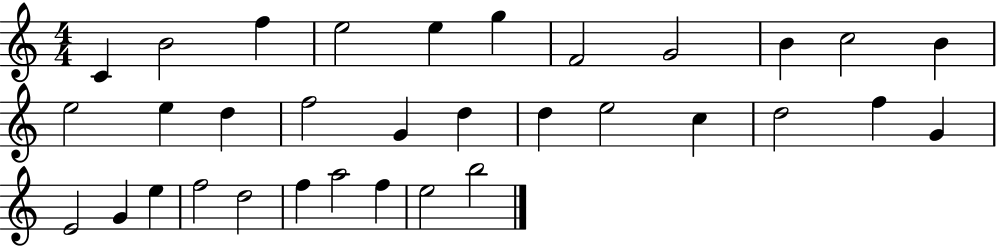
{
  \clef treble
  \numericTimeSignature
  \time 4/4
  \key c \major
  c'4 b'2 f''4 | e''2 e''4 g''4 | f'2 g'2 | b'4 c''2 b'4 | \break e''2 e''4 d''4 | f''2 g'4 d''4 | d''4 e''2 c''4 | d''2 f''4 g'4 | \break e'2 g'4 e''4 | f''2 d''2 | f''4 a''2 f''4 | e''2 b''2 | \break \bar "|."
}